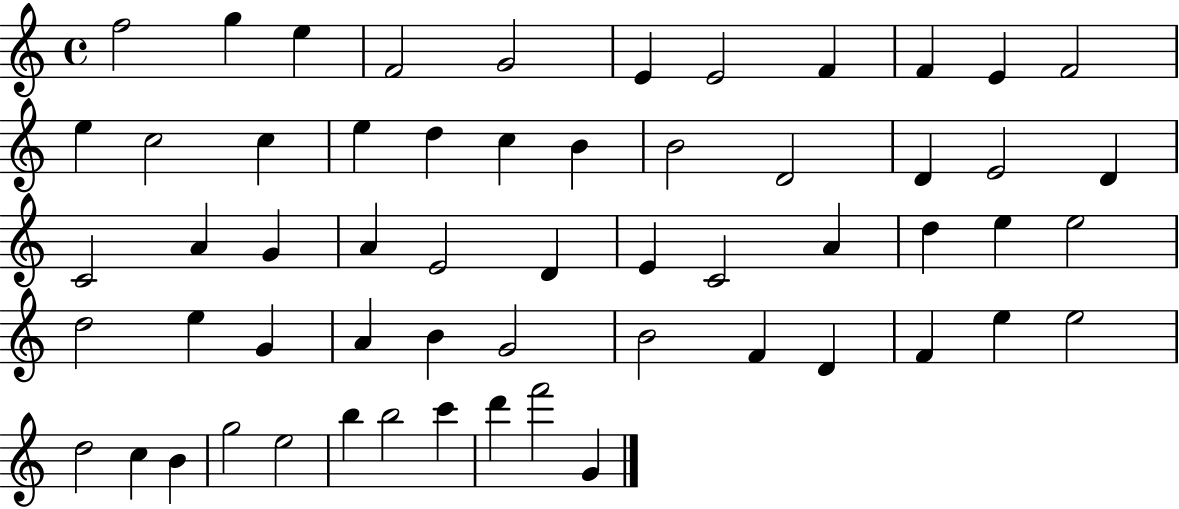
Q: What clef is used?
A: treble